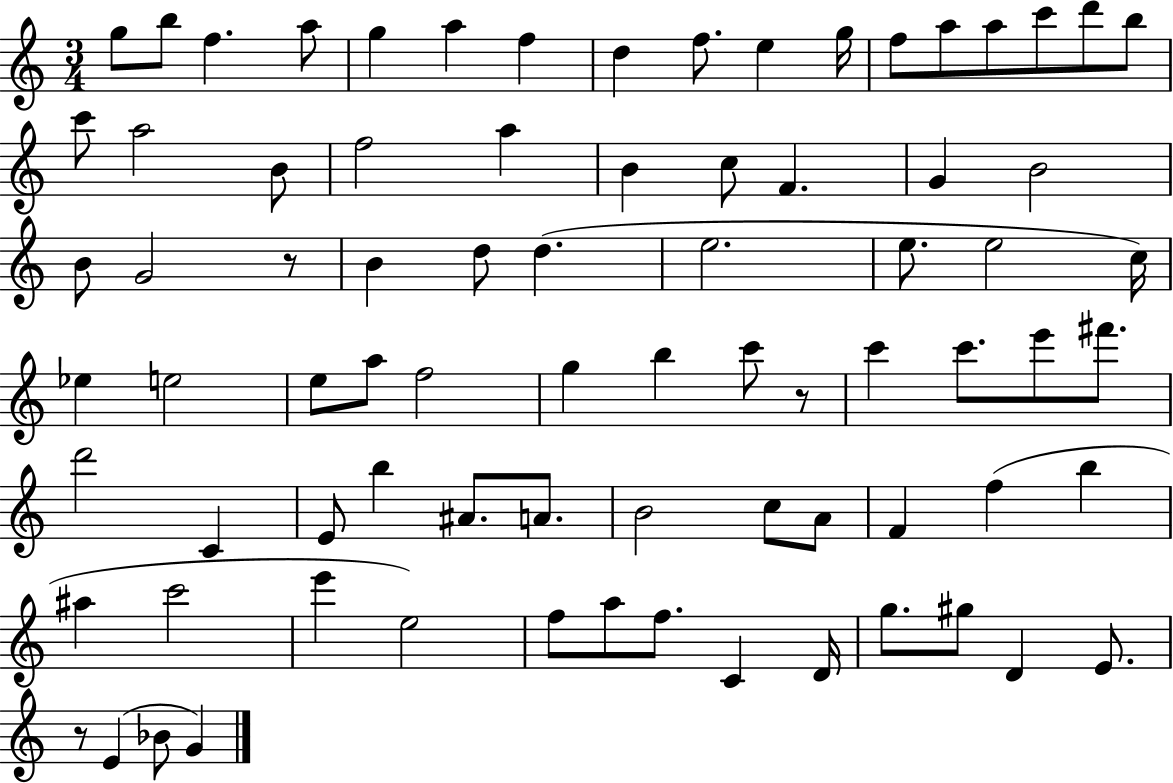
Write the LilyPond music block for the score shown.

{
  \clef treble
  \numericTimeSignature
  \time 3/4
  \key c \major
  g''8 b''8 f''4. a''8 | g''4 a''4 f''4 | d''4 f''8. e''4 g''16 | f''8 a''8 a''8 c'''8 d'''8 b''8 | \break c'''8 a''2 b'8 | f''2 a''4 | b'4 c''8 f'4. | g'4 b'2 | \break b'8 g'2 r8 | b'4 d''8 d''4.( | e''2. | e''8. e''2 c''16) | \break ees''4 e''2 | e''8 a''8 f''2 | g''4 b''4 c'''8 r8 | c'''4 c'''8. e'''8 fis'''8. | \break d'''2 c'4 | e'8 b''4 ais'8. a'8. | b'2 c''8 a'8 | f'4 f''4( b''4 | \break ais''4 c'''2 | e'''4 e''2) | f''8 a''8 f''8. c'4 d'16 | g''8. gis''8 d'4 e'8. | \break r8 e'4( bes'8 g'4) | \bar "|."
}